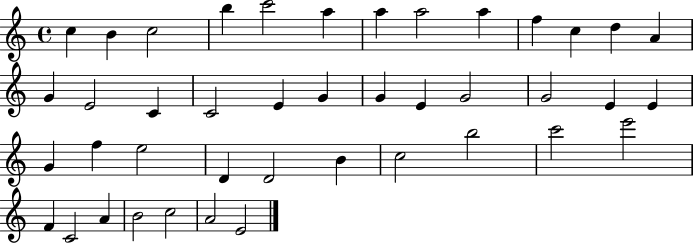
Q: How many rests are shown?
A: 0